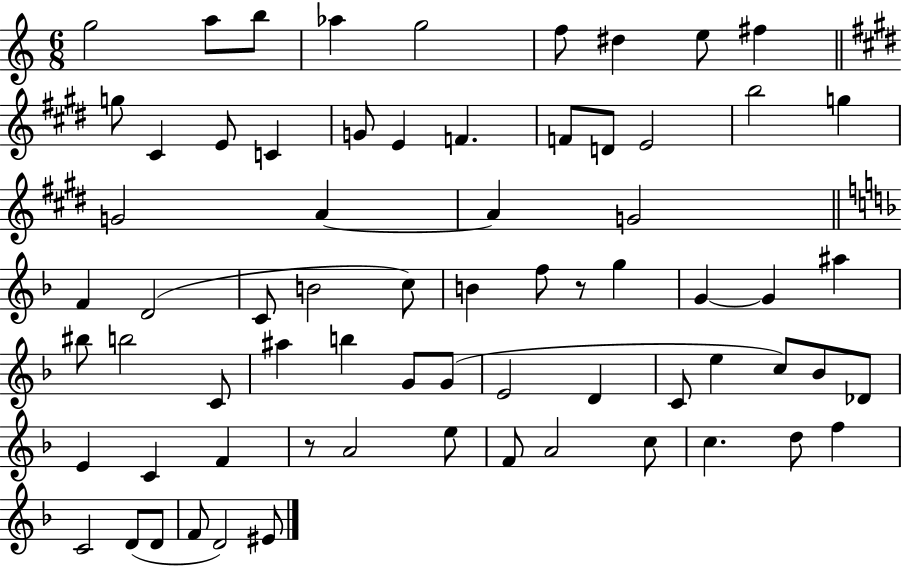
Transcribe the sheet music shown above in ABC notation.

X:1
T:
M:6/8
L:1/8
K:C
g4 a b | _a2 g4 | f ^d2 e ^f2 ||
K:E
=g C2 E =C2 | =G E2 =F3 | =F =D E4 | b4 =g2 |
=G4 A2- | A2 =G4 ||
K:Dm
F2 (D4 | C =B4 c) | =B2 f z g2 | G2- G2 ^a2 |
^b =b4 C | ^a2 =b2 G (G | E4 D2 | C e2 c) B _D |
E2 C2 F2 | z A4 e | F A4 c | c3 d f2 |
C4 (D D | F D4) ^E |]